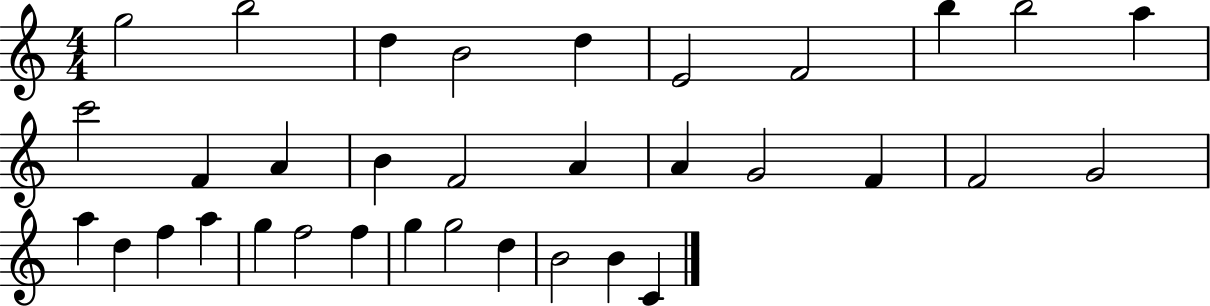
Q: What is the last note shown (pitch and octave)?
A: C4